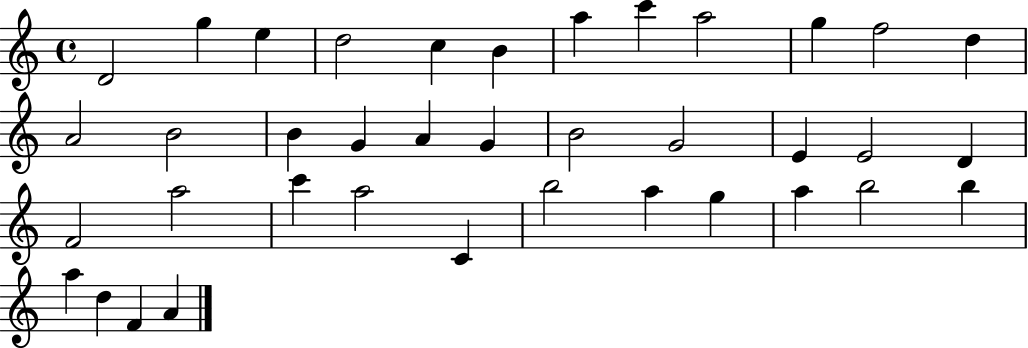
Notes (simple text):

D4/h G5/q E5/q D5/h C5/q B4/q A5/q C6/q A5/h G5/q F5/h D5/q A4/h B4/h B4/q G4/q A4/q G4/q B4/h G4/h E4/q E4/h D4/q F4/h A5/h C6/q A5/h C4/q B5/h A5/q G5/q A5/q B5/h B5/q A5/q D5/q F4/q A4/q